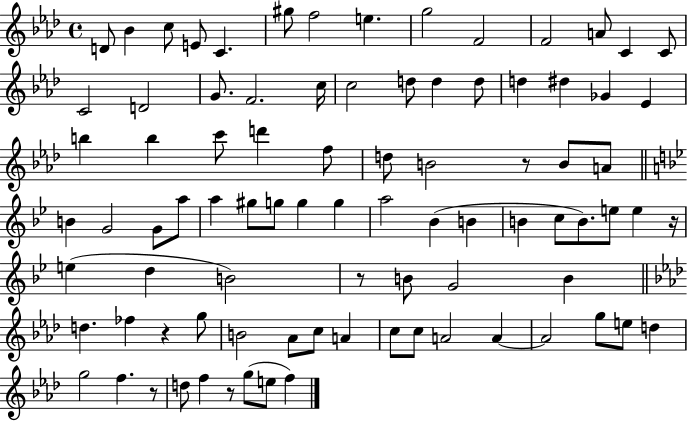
{
  \clef treble
  \time 4/4
  \defaultTimeSignature
  \key aes \major
  d'8 bes'4 c''8 e'8 c'4. | gis''8 f''2 e''4. | g''2 f'2 | f'2 a'8 c'4 c'8 | \break c'2 d'2 | g'8. f'2. c''16 | c''2 d''8 d''4 d''8 | d''4 dis''4 ges'4 ees'4 | \break b''4 b''4 c'''8 d'''4 f''8 | d''8 b'2 r8 b'8 a'8 | \bar "||" \break \key g \minor b'4 g'2 g'8 a''8 | a''4 gis''8 g''8 g''4 g''4 | a''2 bes'4( b'4 | b'4 c''8 b'8.) e''8 e''4 r16 | \break e''4( d''4 b'2) | r8 b'8 g'2 b'4 | \bar "||" \break \key aes \major d''4. fes''4 r4 g''8 | b'2 aes'8 c''8 a'4 | c''8 c''8 a'2 a'4~ | a'2 g''8 e''8 d''4 | \break g''2 f''4. r8 | d''8 f''4 r8 g''8( e''8 f''4) | \bar "|."
}